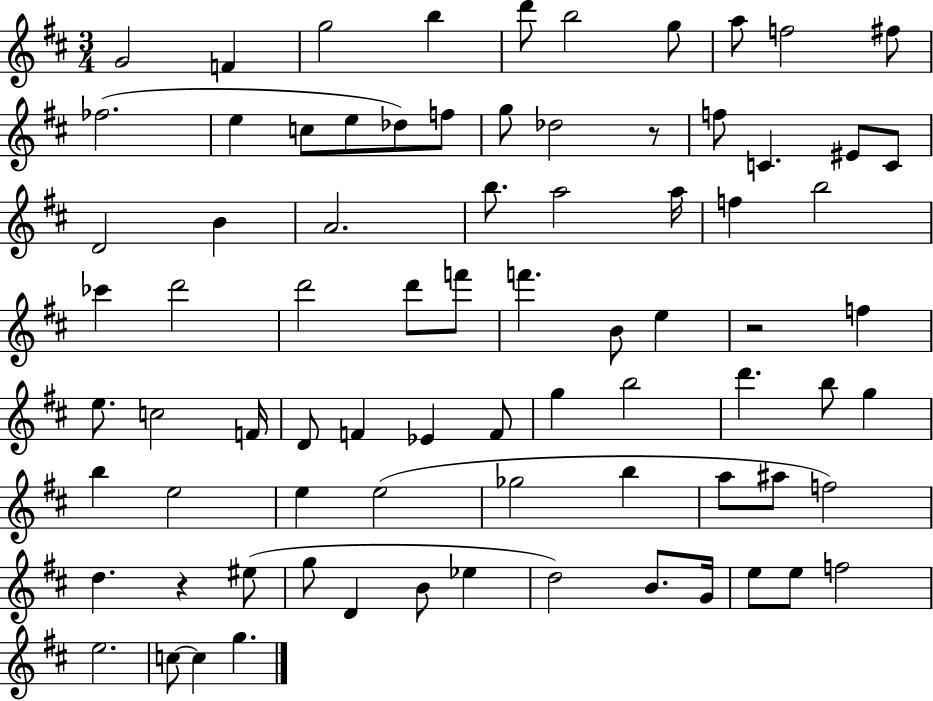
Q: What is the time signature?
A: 3/4